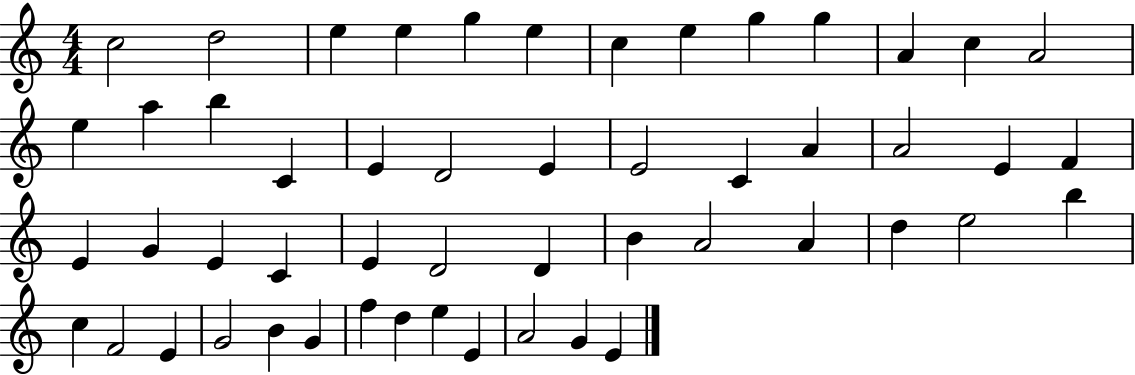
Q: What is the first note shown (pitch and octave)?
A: C5